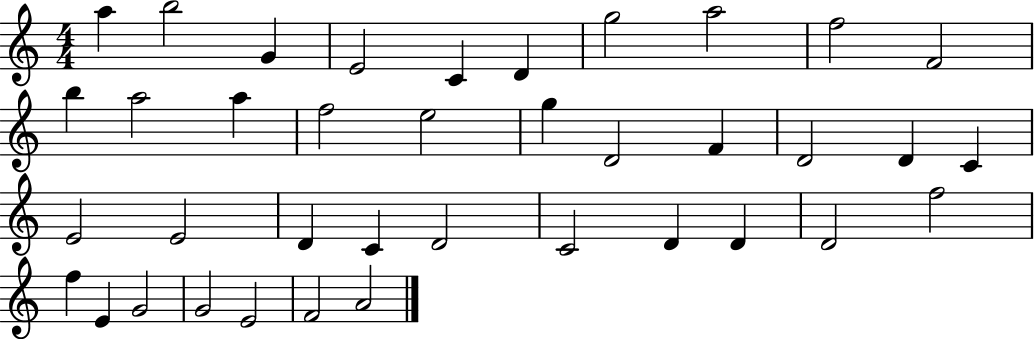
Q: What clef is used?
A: treble